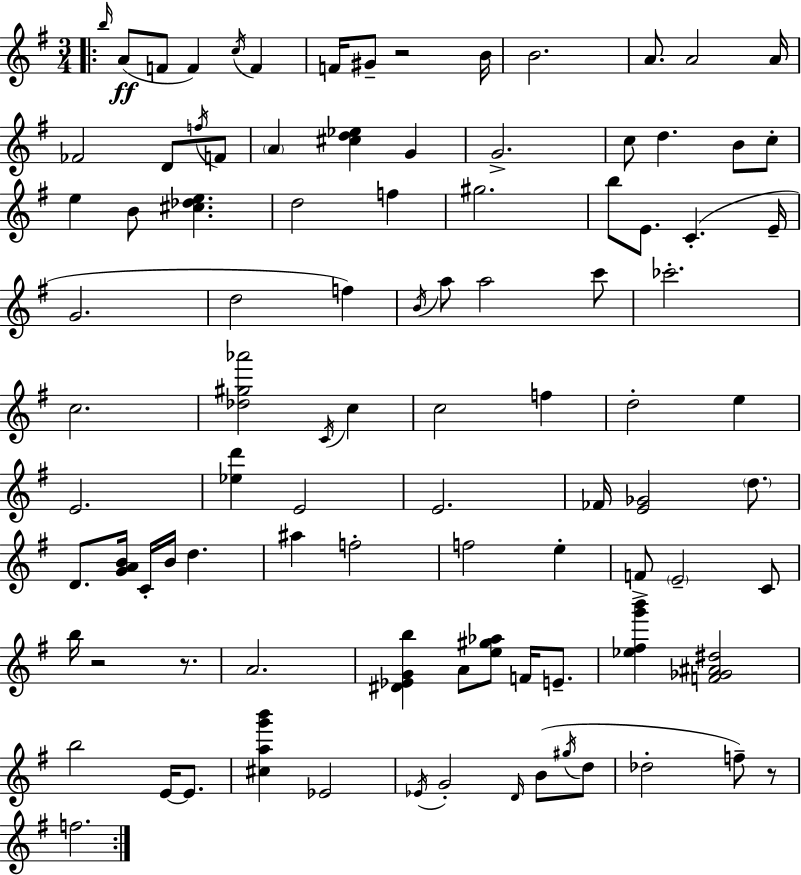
X:1
T:
M:3/4
L:1/8
K:Em
|: {b/2} (!ff!A =F =F2) {/c/2} =F2 | =F/2 !tenuto!^G z4 B/2 | B6 | A3/2 A4 A/2 |
_F4 D {/=f/2} =F | A2 [^cd_e]2 G2 | !accent!G6 | c d3 B .c |
e2 B [^c_de]3 | d4 =f2 | ^g6 | b E3/2 (.C3 !tenuto!E/2 |
G6 | d4 =f2) | {/B/2} a a4 c' | ._c'6 |
c6 | [_d^g_a']4 {/C/2} c2 | c4 =f2 | .d4 e2 |
E6 | [_ed']2 =E4 | E6 | _F/2 [E_G]4 d3/2 |
D3/2 [GAB]/2 .C/2 B/2 d3 | ^a2 .=f4 | =f4 .e2 | !accent!=F !tenuto!E4 C |
b/2 z4 z3/2 | A6 | [^D_EGb]2 A [=e^g_a] =F/2 !tenuto!=E3/2 | [_efg'b']2 [=F_G^A^d]4 |
b4 E/2- E3/2 | [^cag'b']2 _E4 | {/_E/2} .G4 {D/2} (B {/^g/2} d | ._d4 !tenuto!=f) z |
=f6 :|